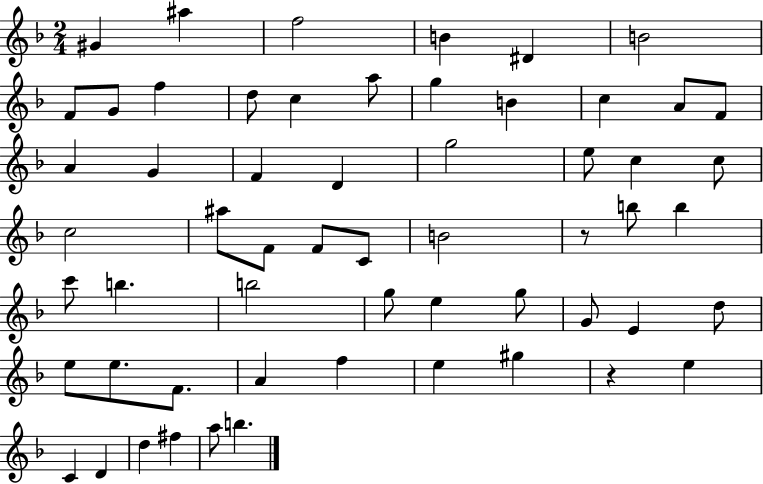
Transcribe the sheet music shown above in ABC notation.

X:1
T:
M:2/4
L:1/8
K:F
^G2 ^a2 | f4 | =B2 ^D2 | =B4 |
F G f2 | d c2 a | g2 =B2 | c2 A F |
A2 G2 | F2 D2 | g4 | e c2 c |
c4 | ^a F F C | =B4 | z =b =b2 |
c' =b3 | =b4 | g e2 g | G E2 d |
e e3/2 F3/2 | A2 f2 | e2 ^g2 | z2 e2 |
C2 D2 | d2 ^f2 | a =b3 |]